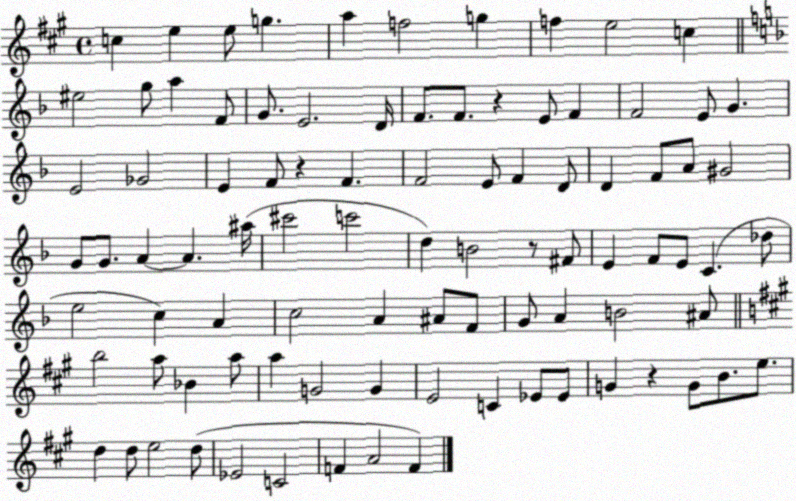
X:1
T:
M:C
L:1/8
K:A
=c2 e2 e =g3 | a2 =f4 =g2 | =f2 e4 =c2 ||
K:F
^e4 g a2 F | G3/2 E6 D/2 | F3/2 F3/2 z2 E F2 | F4 E G3 |
E4 _G4 | E2 F z2 F3 | F4 E F2 D | D2 F A ^G4 |
G G3/2 A2- A3 (^a/2 | ^c'4 =c'4 | d2) =B4 z ^F | E2 F E (C3 _d |
e4 c2) A2 | c4 A2 ^A F | G A2 =B4 ^A ||
K:A
b4 a _B2 a | a2 =G4 =G2 | E4 =C2 _E _E | =G2 z2 =G B3/2 e3/2 |
d2 d e4 (d | _E4 =C4 | =F2 A4 =F2) |]